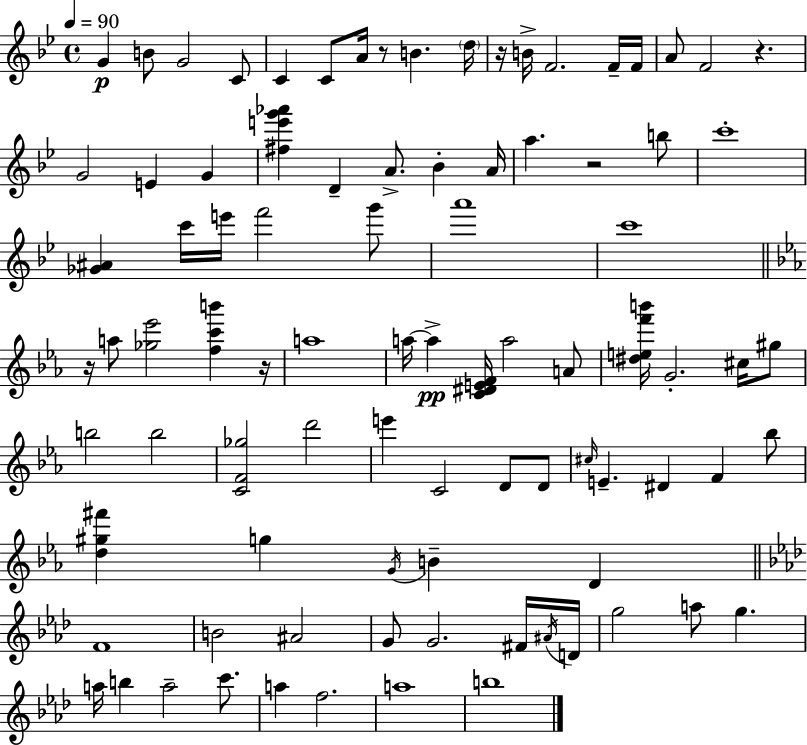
G4/q B4/e G4/h C4/e C4/q C4/e A4/s R/e B4/q. D5/s R/s B4/s F4/h. F4/s F4/s A4/e F4/h R/q. G4/h E4/q G4/q [F#5,E6,G6,Ab6]/q D4/q A4/e. Bb4/q A4/s A5/q. R/h B5/e C6/w [Gb4,A#4]/q C6/s E6/s F6/h G6/e A6/w C6/w R/s A5/e [Gb5,Eb6]/h [F5,C6,B6]/q R/s A5/w A5/s A5/q [C4,D#4,E4,F4]/s A5/h A4/e [D#5,E5,F6,B6]/s G4/h. C#5/s G#5/e B5/h B5/h [C4,F4,Gb5]/h D6/h E6/q C4/h D4/e D4/e {C#5/s} E4/q. D#4/q F4/q Bb5/e [D5,G#5,F#6]/q G5/q {G4/s} B4/q D4/q F4/w B4/h A#4/h G4/e G4/h. F#4/s {A#4/s} D4/s G5/h A5/e G5/q. A5/s B5/q A5/h C6/e. A5/q F5/h. A5/w B5/w